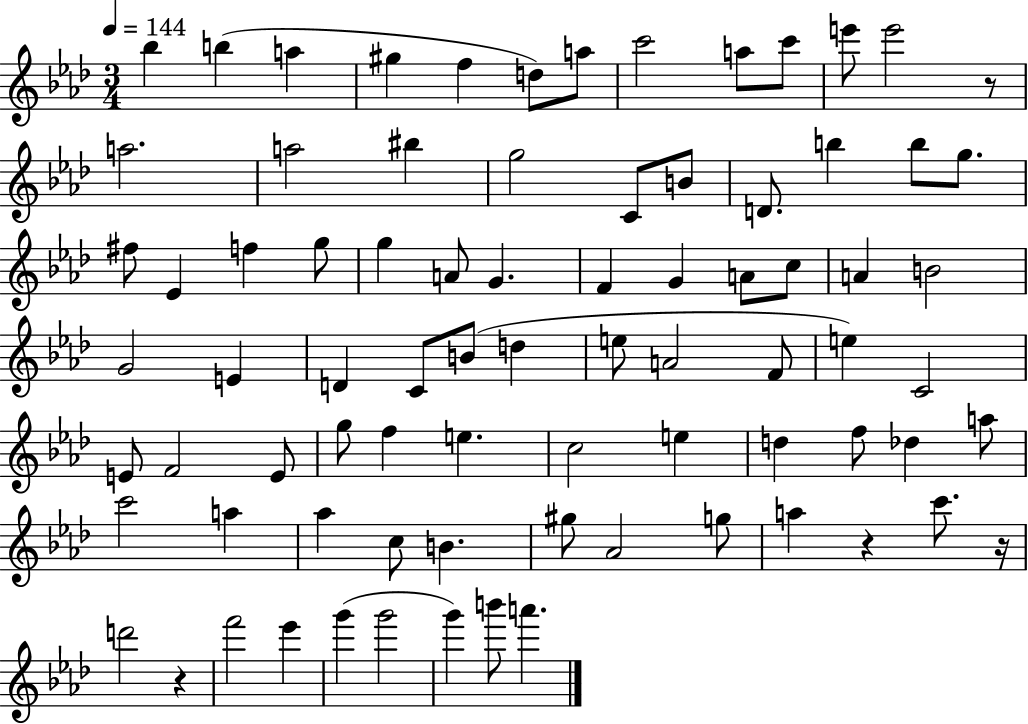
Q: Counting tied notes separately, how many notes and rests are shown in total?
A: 80